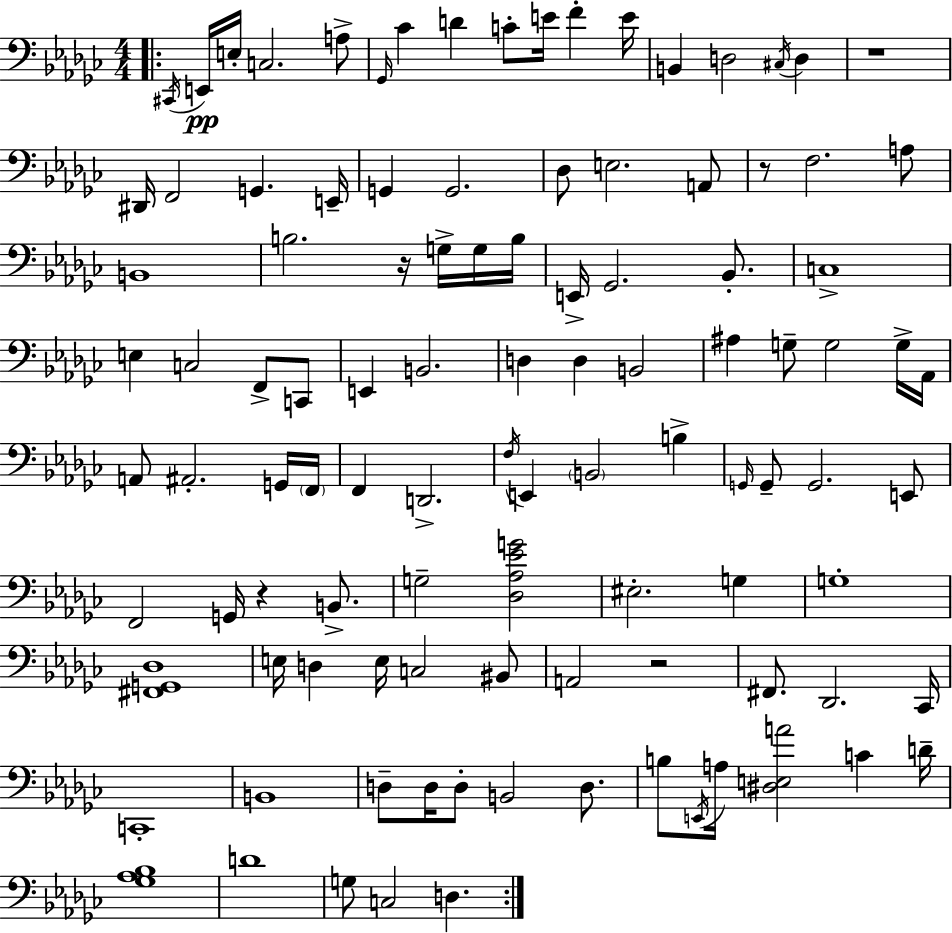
{C#2/s} E2/s E3/s C3/h. A3/e {Gb2/s} Cb4/q D4/q C4/e E4/s F4/q E4/s B2/q D3/h {C#3/s} D3/q R/w D#2/s F2/h G2/q. E2/s G2/q G2/h. Db3/e E3/h. A2/e R/e F3/h. A3/e B2/w B3/h. R/s G3/s G3/s B3/s E2/s Gb2/h. Bb2/e. C3/w E3/q C3/h F2/e C2/e E2/q B2/h. D3/q D3/q B2/h A#3/q G3/e G3/h G3/s Ab2/s A2/e A#2/h. G2/s F2/s F2/q D2/h. {F3/s} E2/q B2/h B3/q {G2/s} G2/e G2/h. E2/e F2/h G2/s R/q B2/e. G3/h [Db3,Ab3,Eb4,G4]/h E#3/h. G3/q G3/w [F#2,G2,Db3]/w E3/s D3/q E3/s C3/h B#2/e A2/h R/h F#2/e. Db2/h. Cb2/s C2/w B2/w D3/e D3/s D3/e B2/h D3/e. B3/e {E2/s} A3/s [D#3,E3,A4]/h C4/q D4/s [Gb3,Ab3,Bb3]/w D4/w G3/e C3/h D3/q.